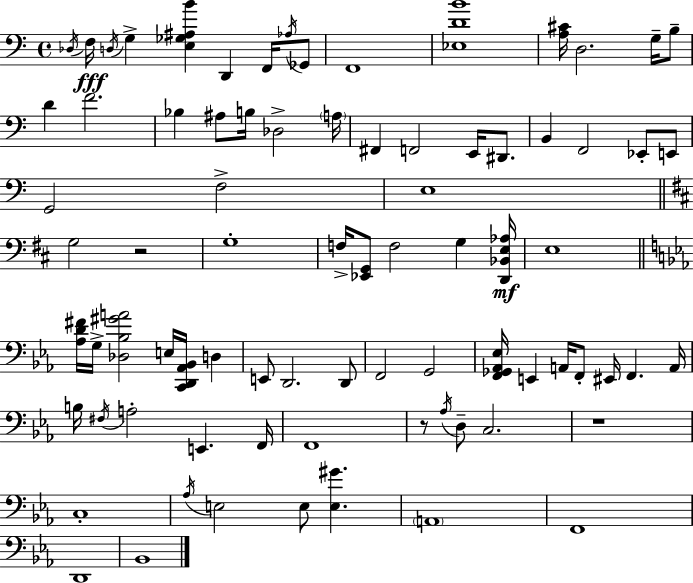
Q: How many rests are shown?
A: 3